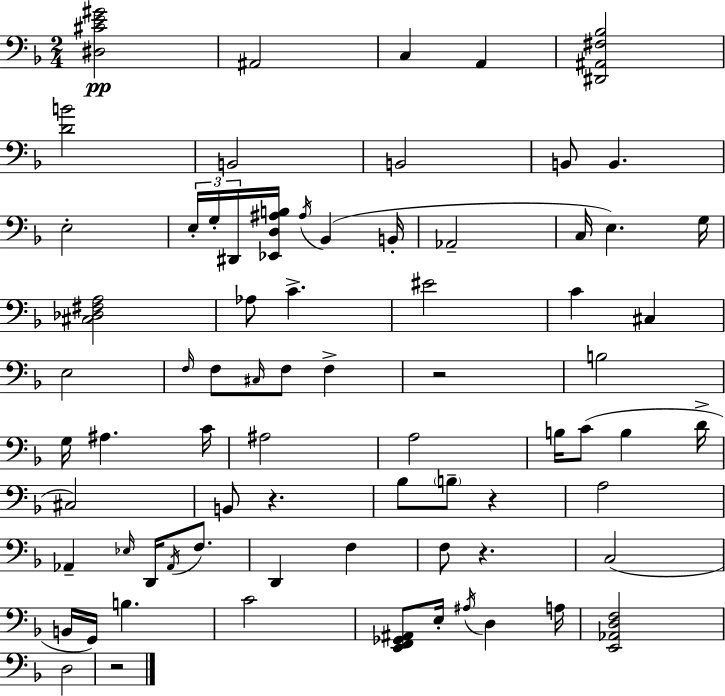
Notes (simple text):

[D#3,C#4,E4,G#4]/h A#2/h C3/q A2/q [D#2,A#2,F#3,Bb3]/h [D4,B4]/h B2/h B2/h B2/e B2/q. E3/h 3(E3/s G3/s D#2/s) [Eb2,D3,A#3,B3]/s {A#3/s} Bb2/q B2/s Ab2/h C3/s E3/q. G3/s [C#3,Db3,F#3,A3]/h Ab3/e C4/q. E#4/h C4/q C#3/q E3/h {F3/s} F3/e {C#3/s} F3/e F3/q R/h B3/h G3/s A#3/q. C4/s A#3/h A3/h B3/s C4/e B3/q D4/s C#3/h B2/e R/q. Bb3/e B3/e R/q A3/h Ab2/q {Eb3/s} D2/s {Ab2/s} F3/e. D2/q F3/q F3/e R/q. C3/h B2/s G2/s B3/q. C4/h [E2,F2,Gb2,A#2]/e E3/s {A#3/s} D3/q A3/s [E2,Ab2,D3,F3]/h D3/h R/h